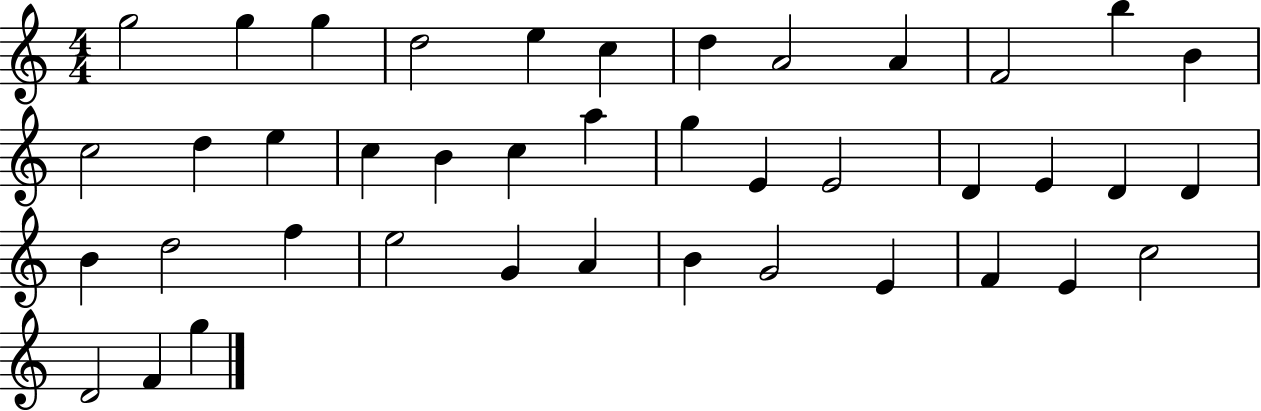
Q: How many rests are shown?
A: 0